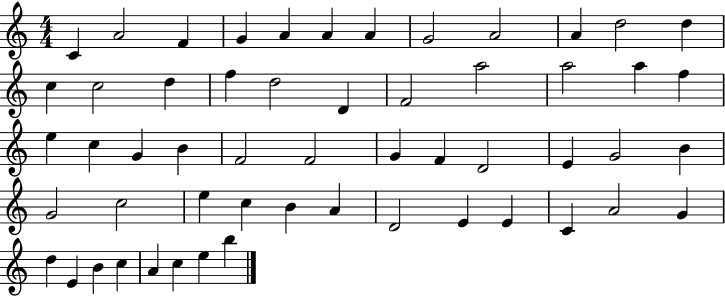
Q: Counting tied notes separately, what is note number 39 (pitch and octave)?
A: C5